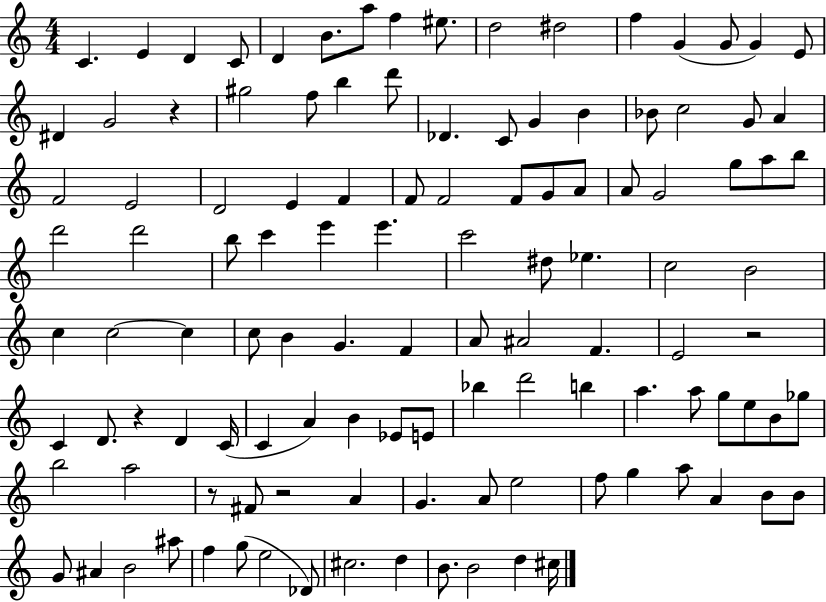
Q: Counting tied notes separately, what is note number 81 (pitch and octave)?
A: A5